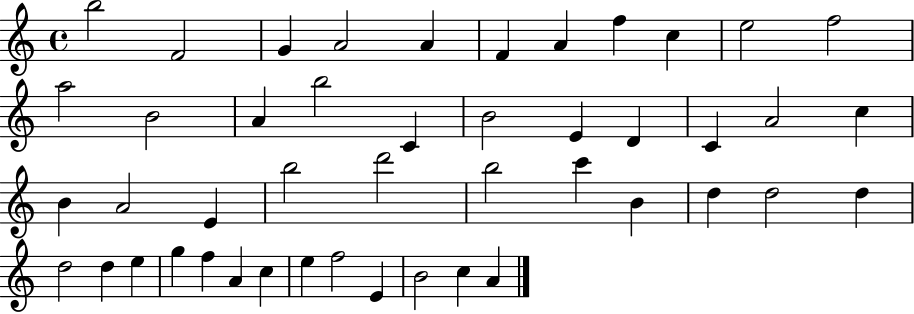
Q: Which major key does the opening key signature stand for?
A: C major